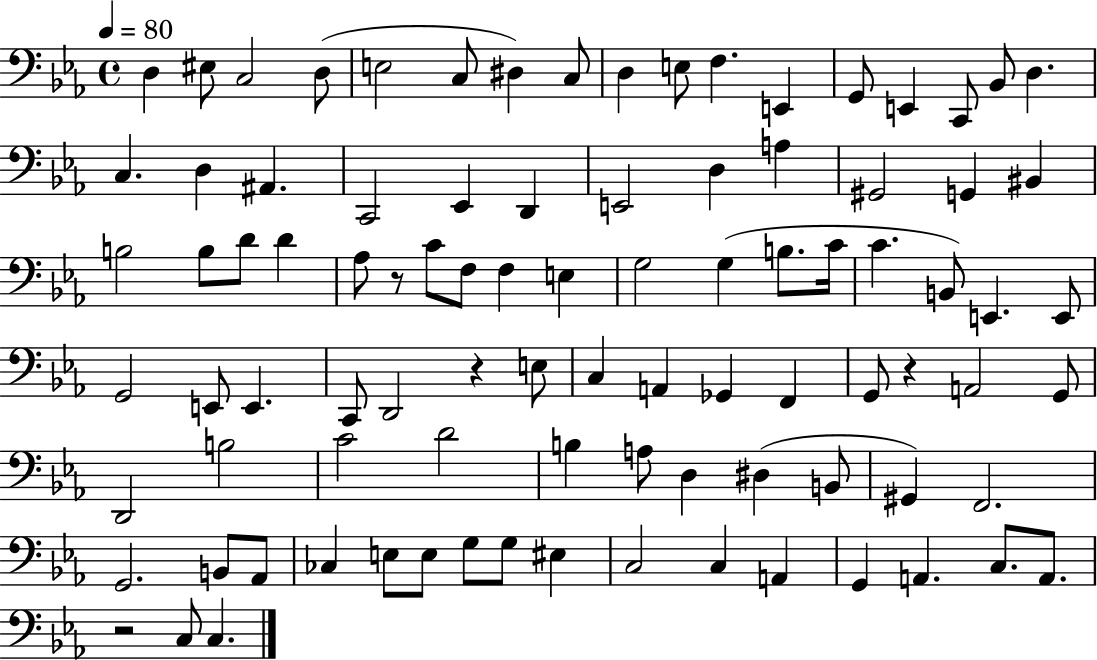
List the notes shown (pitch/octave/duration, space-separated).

D3/q E#3/e C3/h D3/e E3/h C3/e D#3/q C3/e D3/q E3/e F3/q. E2/q G2/e E2/q C2/e Bb2/e D3/q. C3/q. D3/q A#2/q. C2/h Eb2/q D2/q E2/h D3/q A3/q G#2/h G2/q B#2/q B3/h B3/e D4/e D4/q Ab3/e R/e C4/e F3/e F3/q E3/q G3/h G3/q B3/e. C4/s C4/q. B2/e E2/q. E2/e G2/h E2/e E2/q. C2/e D2/h R/q E3/e C3/q A2/q Gb2/q F2/q G2/e R/q A2/h G2/e D2/h B3/h C4/h D4/h B3/q A3/e D3/q D#3/q B2/e G#2/q F2/h. G2/h. B2/e Ab2/e Cb3/q E3/e E3/e G3/e G3/e E#3/q C3/h C3/q A2/q G2/q A2/q. C3/e. A2/e. R/h C3/e C3/q.